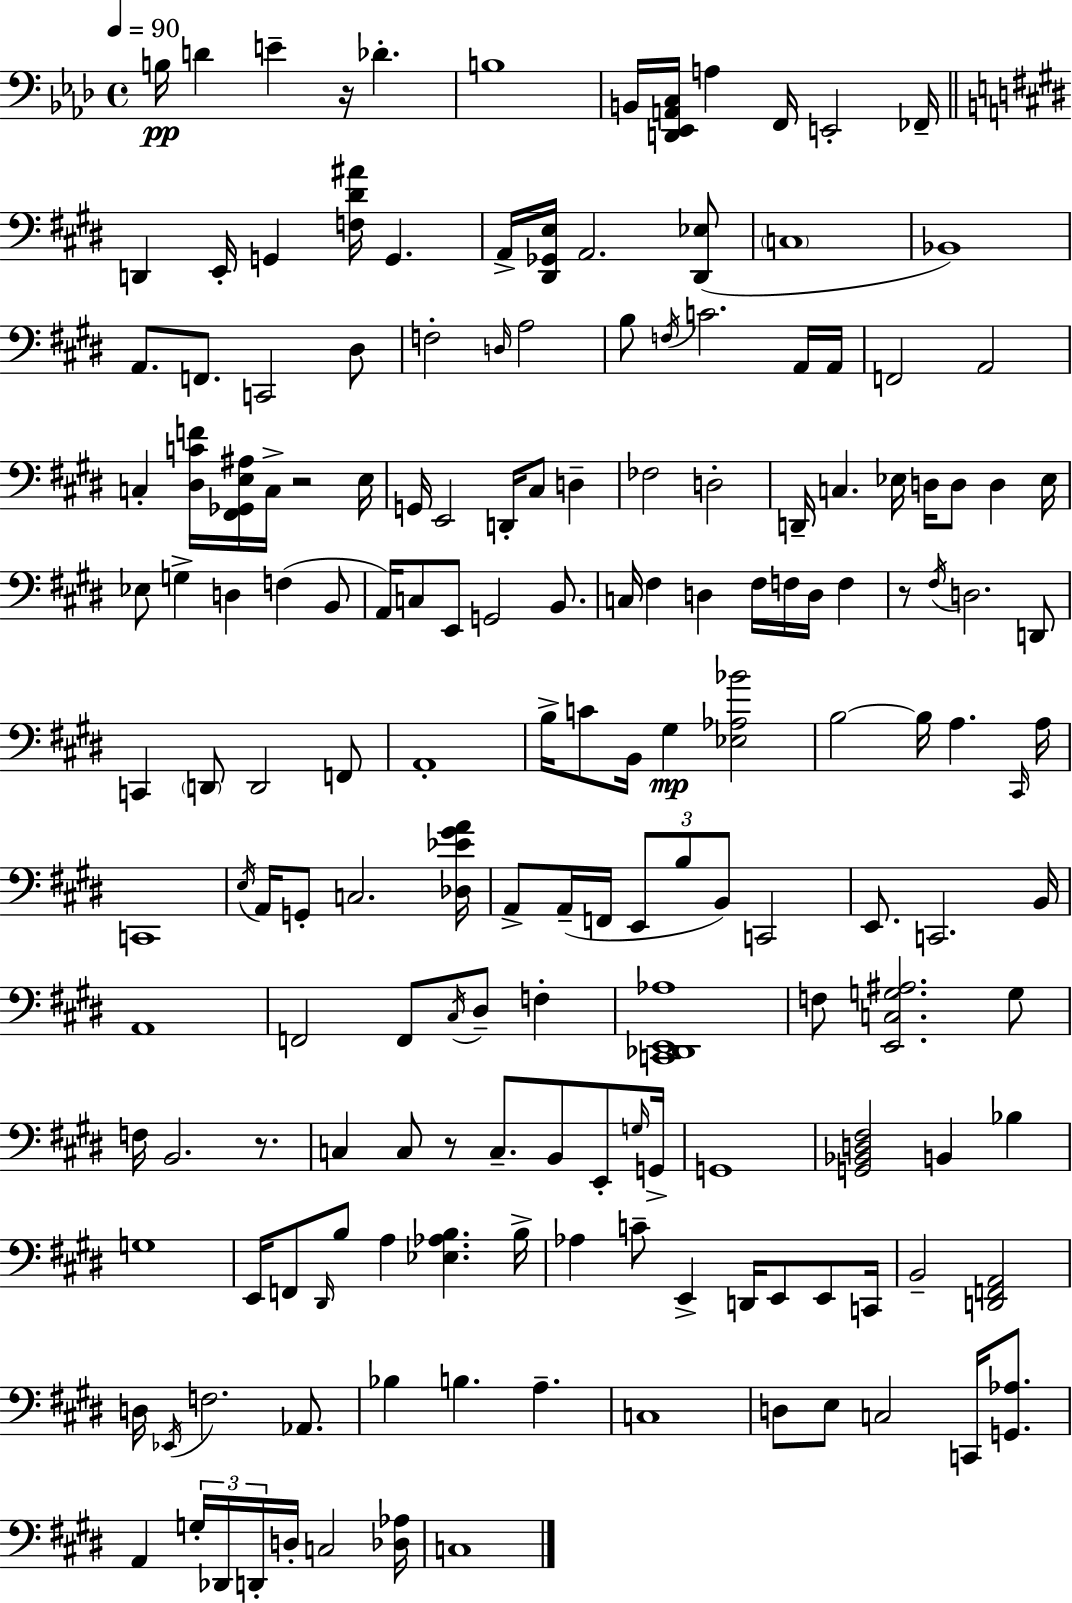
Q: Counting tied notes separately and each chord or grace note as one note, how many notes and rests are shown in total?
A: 172